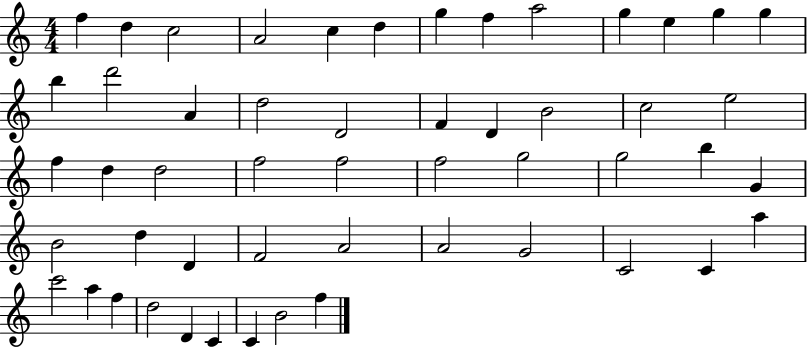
{
  \clef treble
  \numericTimeSignature
  \time 4/4
  \key c \major
  f''4 d''4 c''2 | a'2 c''4 d''4 | g''4 f''4 a''2 | g''4 e''4 g''4 g''4 | \break b''4 d'''2 a'4 | d''2 d'2 | f'4 d'4 b'2 | c''2 e''2 | \break f''4 d''4 d''2 | f''2 f''2 | f''2 g''2 | g''2 b''4 g'4 | \break b'2 d''4 d'4 | f'2 a'2 | a'2 g'2 | c'2 c'4 a''4 | \break c'''2 a''4 f''4 | d''2 d'4 c'4 | c'4 b'2 f''4 | \bar "|."
}